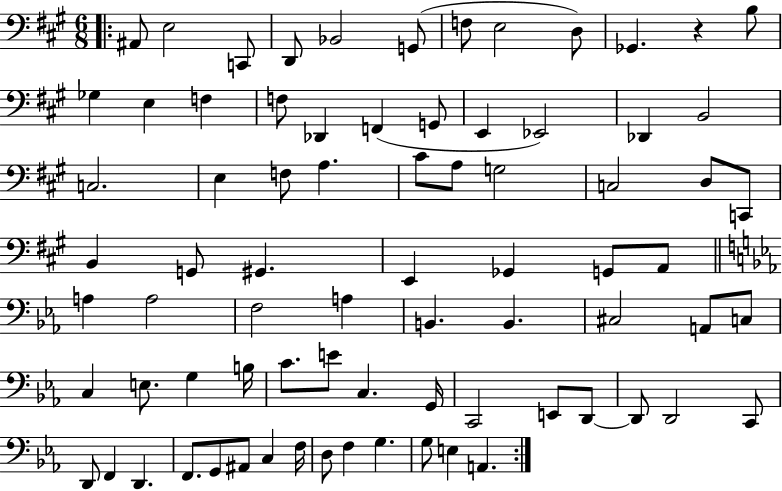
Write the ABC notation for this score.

X:1
T:
M:6/8
L:1/8
K:A clef=bass
|: ^A,, E,4 =C,, | D,, _B,,4 (=G,, | =F, E,4 D,) | _G,,3 z2 B, |
_G,2 E,2 =F,2 | =F, _D,,2 (=F,,2 =G,, | E,,2 _E,,4) | _D,,2 B,,4 |
=C,6 | E,2 =F, A,3 | C A, =G,4 | =C,4 D, =C,, |
B,,2 =G,, ^G,,3 | E,,2 _G,,2 =G,, A,, ||
K:Eb clef=bass
=A,2 =A,4 | F,4 =A,2 | =B,,3 =B,,3 | ^C,4 =A,, =C, |
C,2 =E,3/2 G,2 =B,/2 | C3/2 =E C,3 G,,/2 | C,,4 =E,, D,,- | D,, D,,4 C,, |
D,, F,,2 D,,3 | F,,3/2 G,, ^A,, C,2 F,/2 | D, F,2 G,3 | G, =E,2 =A,,3 :|